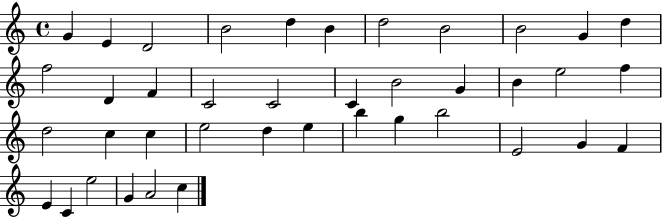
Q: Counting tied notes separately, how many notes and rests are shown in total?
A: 40